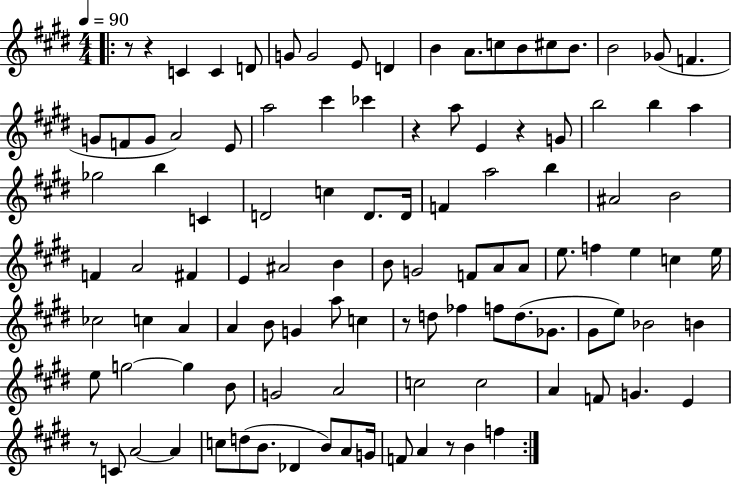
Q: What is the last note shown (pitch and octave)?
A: F5